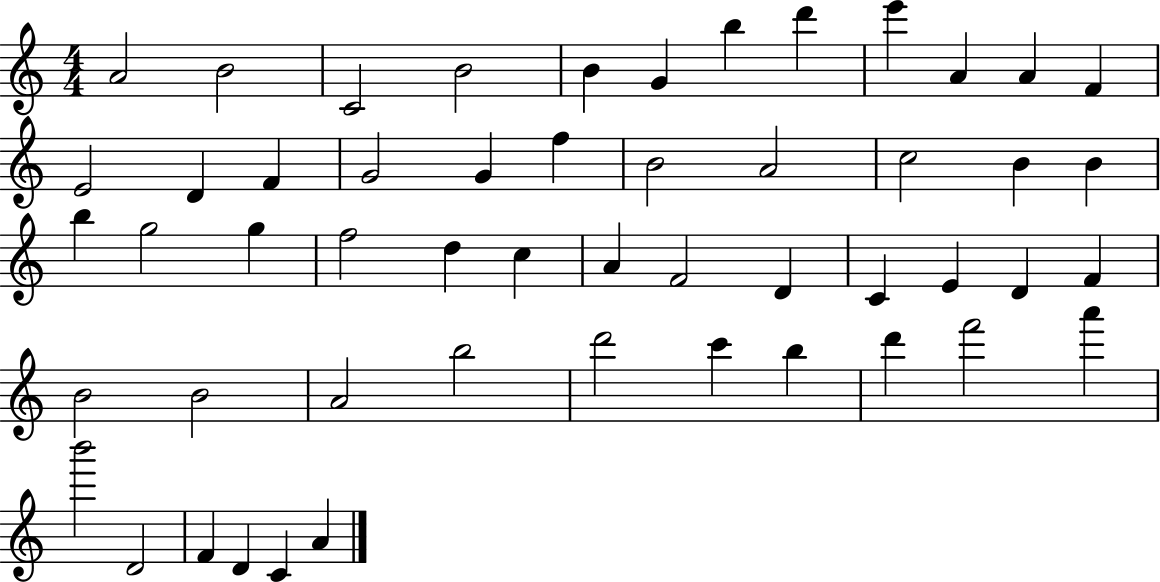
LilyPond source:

{
  \clef treble
  \numericTimeSignature
  \time 4/4
  \key c \major
  a'2 b'2 | c'2 b'2 | b'4 g'4 b''4 d'''4 | e'''4 a'4 a'4 f'4 | \break e'2 d'4 f'4 | g'2 g'4 f''4 | b'2 a'2 | c''2 b'4 b'4 | \break b''4 g''2 g''4 | f''2 d''4 c''4 | a'4 f'2 d'4 | c'4 e'4 d'4 f'4 | \break b'2 b'2 | a'2 b''2 | d'''2 c'''4 b''4 | d'''4 f'''2 a'''4 | \break b'''2 d'2 | f'4 d'4 c'4 a'4 | \bar "|."
}